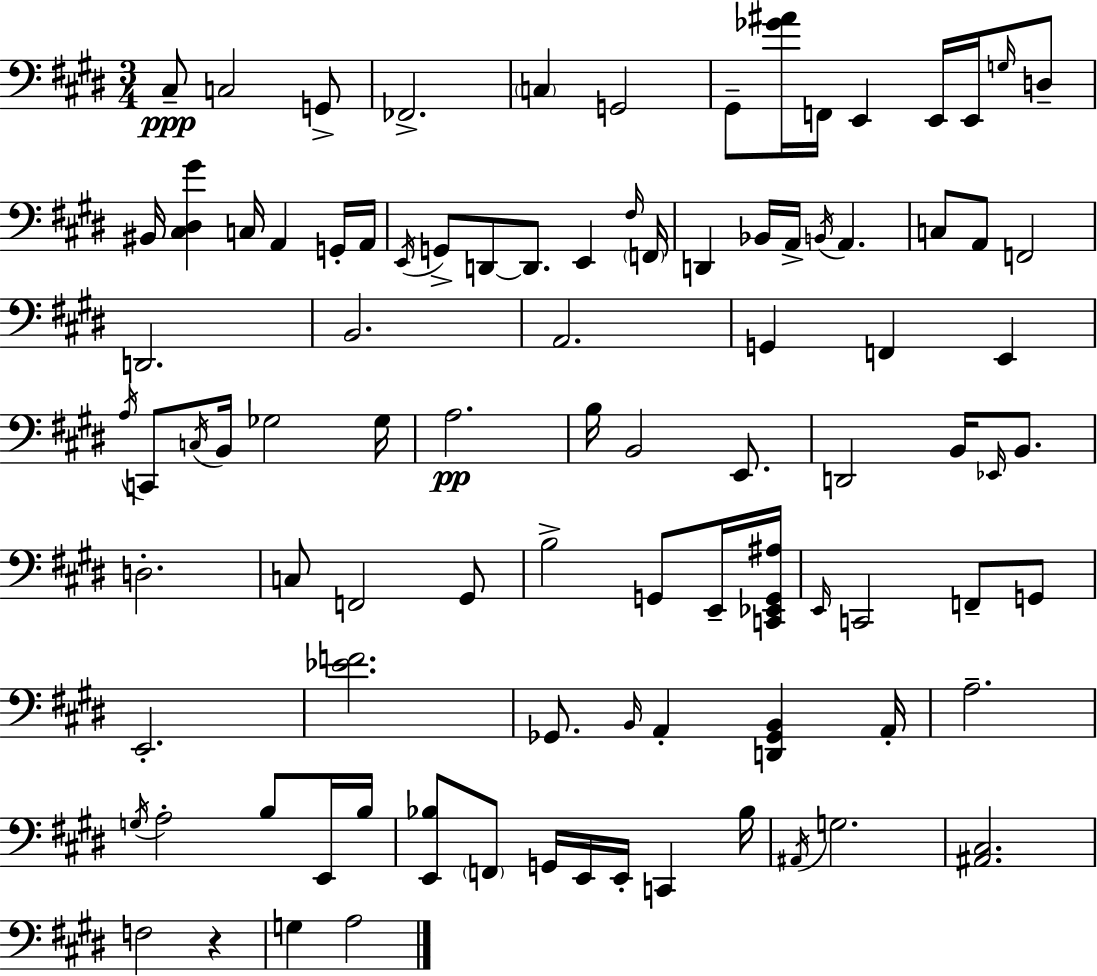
C#3/e C3/h G2/e Fb2/h. C3/q G2/h G#2/e [Gb4,A#4]/s F2/s E2/q E2/s E2/s {G3/s} D3/e B#2/s [C#3,D#3,G#4]/q C3/s A2/q G2/s A2/s {E2/s} G2/e D2/e D2/e. E2/q {F#3/s} F2/s D2/q Bb2/s A2/s {B2/s} A2/q. C3/e A2/e F2/h D2/h. B2/h. A2/h. G2/q F2/q E2/q {A3/s} C2/e {C3/s} B2/s Gb3/h Gb3/s A3/h. B3/s B2/h E2/e. D2/h B2/s {Eb2/s} B2/e. D3/h. C3/e F2/h G#2/e B3/h G2/e E2/s [C2,Eb2,G2,A#3]/s {E2/s} C2/h F2/e G2/e E2/h. [Eb4,F4]/h. Gb2/e. {B2/s} A2/q [D2,Gb2,B2]/q A2/s A3/h. {G3/s} A3/h B3/e E2/s B3/s [E2,Bb3]/e F2/e G2/s E2/s E2/s C2/q Bb3/s {A#2/s} G3/h. [A#2,C#3]/h. F3/h R/q G3/q A3/h